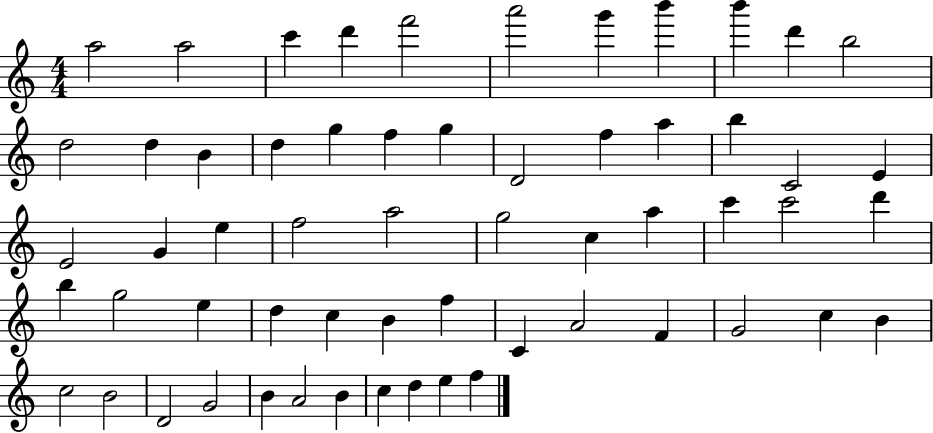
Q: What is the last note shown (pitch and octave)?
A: F5